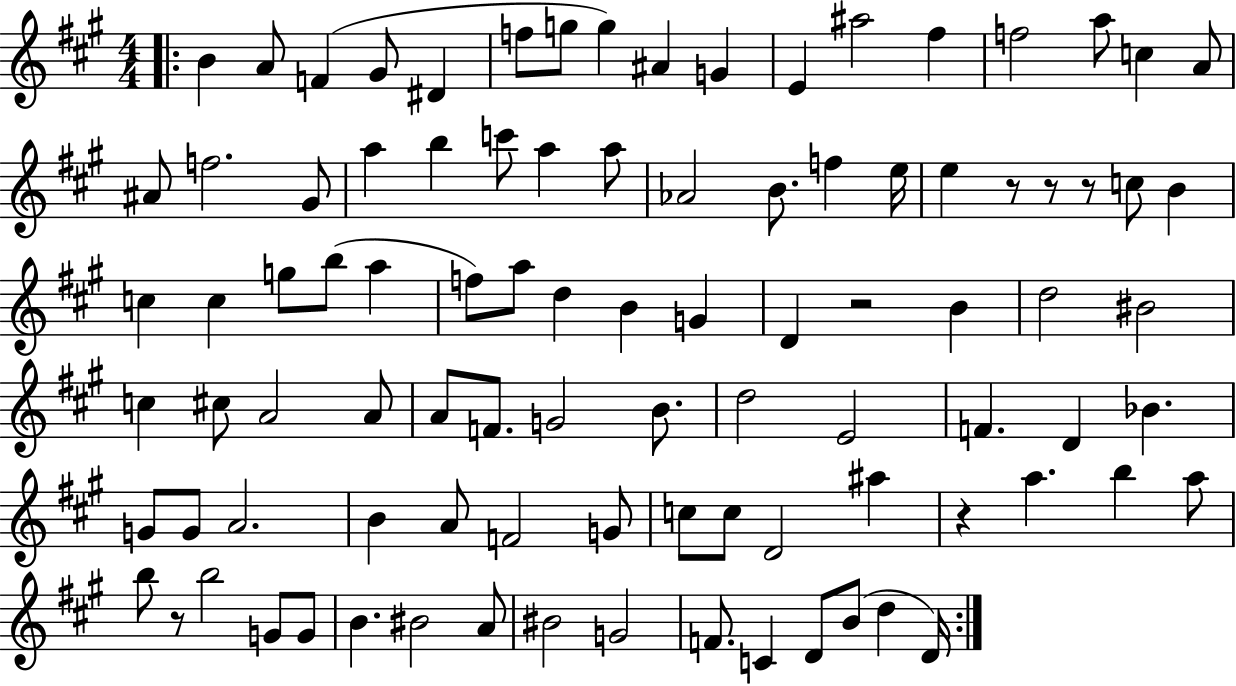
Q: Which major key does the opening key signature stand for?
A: A major